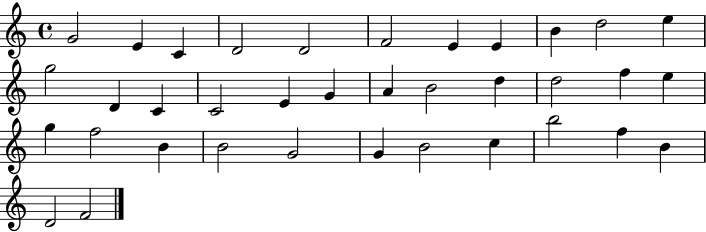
X:1
T:
M:C
L:1/8
K:C
G4 E2 C2 | D4 D4 | F4 E2 E2 | B2 d4 e2 |
g4 D2 C2 | C4 E2 G2 | A2 B4 d2 | d4 f2 e2 |
g2 f4 B2 | B4 G4 | G2 B4 c2 | b4 f2 B2 |
D4 F4 |]